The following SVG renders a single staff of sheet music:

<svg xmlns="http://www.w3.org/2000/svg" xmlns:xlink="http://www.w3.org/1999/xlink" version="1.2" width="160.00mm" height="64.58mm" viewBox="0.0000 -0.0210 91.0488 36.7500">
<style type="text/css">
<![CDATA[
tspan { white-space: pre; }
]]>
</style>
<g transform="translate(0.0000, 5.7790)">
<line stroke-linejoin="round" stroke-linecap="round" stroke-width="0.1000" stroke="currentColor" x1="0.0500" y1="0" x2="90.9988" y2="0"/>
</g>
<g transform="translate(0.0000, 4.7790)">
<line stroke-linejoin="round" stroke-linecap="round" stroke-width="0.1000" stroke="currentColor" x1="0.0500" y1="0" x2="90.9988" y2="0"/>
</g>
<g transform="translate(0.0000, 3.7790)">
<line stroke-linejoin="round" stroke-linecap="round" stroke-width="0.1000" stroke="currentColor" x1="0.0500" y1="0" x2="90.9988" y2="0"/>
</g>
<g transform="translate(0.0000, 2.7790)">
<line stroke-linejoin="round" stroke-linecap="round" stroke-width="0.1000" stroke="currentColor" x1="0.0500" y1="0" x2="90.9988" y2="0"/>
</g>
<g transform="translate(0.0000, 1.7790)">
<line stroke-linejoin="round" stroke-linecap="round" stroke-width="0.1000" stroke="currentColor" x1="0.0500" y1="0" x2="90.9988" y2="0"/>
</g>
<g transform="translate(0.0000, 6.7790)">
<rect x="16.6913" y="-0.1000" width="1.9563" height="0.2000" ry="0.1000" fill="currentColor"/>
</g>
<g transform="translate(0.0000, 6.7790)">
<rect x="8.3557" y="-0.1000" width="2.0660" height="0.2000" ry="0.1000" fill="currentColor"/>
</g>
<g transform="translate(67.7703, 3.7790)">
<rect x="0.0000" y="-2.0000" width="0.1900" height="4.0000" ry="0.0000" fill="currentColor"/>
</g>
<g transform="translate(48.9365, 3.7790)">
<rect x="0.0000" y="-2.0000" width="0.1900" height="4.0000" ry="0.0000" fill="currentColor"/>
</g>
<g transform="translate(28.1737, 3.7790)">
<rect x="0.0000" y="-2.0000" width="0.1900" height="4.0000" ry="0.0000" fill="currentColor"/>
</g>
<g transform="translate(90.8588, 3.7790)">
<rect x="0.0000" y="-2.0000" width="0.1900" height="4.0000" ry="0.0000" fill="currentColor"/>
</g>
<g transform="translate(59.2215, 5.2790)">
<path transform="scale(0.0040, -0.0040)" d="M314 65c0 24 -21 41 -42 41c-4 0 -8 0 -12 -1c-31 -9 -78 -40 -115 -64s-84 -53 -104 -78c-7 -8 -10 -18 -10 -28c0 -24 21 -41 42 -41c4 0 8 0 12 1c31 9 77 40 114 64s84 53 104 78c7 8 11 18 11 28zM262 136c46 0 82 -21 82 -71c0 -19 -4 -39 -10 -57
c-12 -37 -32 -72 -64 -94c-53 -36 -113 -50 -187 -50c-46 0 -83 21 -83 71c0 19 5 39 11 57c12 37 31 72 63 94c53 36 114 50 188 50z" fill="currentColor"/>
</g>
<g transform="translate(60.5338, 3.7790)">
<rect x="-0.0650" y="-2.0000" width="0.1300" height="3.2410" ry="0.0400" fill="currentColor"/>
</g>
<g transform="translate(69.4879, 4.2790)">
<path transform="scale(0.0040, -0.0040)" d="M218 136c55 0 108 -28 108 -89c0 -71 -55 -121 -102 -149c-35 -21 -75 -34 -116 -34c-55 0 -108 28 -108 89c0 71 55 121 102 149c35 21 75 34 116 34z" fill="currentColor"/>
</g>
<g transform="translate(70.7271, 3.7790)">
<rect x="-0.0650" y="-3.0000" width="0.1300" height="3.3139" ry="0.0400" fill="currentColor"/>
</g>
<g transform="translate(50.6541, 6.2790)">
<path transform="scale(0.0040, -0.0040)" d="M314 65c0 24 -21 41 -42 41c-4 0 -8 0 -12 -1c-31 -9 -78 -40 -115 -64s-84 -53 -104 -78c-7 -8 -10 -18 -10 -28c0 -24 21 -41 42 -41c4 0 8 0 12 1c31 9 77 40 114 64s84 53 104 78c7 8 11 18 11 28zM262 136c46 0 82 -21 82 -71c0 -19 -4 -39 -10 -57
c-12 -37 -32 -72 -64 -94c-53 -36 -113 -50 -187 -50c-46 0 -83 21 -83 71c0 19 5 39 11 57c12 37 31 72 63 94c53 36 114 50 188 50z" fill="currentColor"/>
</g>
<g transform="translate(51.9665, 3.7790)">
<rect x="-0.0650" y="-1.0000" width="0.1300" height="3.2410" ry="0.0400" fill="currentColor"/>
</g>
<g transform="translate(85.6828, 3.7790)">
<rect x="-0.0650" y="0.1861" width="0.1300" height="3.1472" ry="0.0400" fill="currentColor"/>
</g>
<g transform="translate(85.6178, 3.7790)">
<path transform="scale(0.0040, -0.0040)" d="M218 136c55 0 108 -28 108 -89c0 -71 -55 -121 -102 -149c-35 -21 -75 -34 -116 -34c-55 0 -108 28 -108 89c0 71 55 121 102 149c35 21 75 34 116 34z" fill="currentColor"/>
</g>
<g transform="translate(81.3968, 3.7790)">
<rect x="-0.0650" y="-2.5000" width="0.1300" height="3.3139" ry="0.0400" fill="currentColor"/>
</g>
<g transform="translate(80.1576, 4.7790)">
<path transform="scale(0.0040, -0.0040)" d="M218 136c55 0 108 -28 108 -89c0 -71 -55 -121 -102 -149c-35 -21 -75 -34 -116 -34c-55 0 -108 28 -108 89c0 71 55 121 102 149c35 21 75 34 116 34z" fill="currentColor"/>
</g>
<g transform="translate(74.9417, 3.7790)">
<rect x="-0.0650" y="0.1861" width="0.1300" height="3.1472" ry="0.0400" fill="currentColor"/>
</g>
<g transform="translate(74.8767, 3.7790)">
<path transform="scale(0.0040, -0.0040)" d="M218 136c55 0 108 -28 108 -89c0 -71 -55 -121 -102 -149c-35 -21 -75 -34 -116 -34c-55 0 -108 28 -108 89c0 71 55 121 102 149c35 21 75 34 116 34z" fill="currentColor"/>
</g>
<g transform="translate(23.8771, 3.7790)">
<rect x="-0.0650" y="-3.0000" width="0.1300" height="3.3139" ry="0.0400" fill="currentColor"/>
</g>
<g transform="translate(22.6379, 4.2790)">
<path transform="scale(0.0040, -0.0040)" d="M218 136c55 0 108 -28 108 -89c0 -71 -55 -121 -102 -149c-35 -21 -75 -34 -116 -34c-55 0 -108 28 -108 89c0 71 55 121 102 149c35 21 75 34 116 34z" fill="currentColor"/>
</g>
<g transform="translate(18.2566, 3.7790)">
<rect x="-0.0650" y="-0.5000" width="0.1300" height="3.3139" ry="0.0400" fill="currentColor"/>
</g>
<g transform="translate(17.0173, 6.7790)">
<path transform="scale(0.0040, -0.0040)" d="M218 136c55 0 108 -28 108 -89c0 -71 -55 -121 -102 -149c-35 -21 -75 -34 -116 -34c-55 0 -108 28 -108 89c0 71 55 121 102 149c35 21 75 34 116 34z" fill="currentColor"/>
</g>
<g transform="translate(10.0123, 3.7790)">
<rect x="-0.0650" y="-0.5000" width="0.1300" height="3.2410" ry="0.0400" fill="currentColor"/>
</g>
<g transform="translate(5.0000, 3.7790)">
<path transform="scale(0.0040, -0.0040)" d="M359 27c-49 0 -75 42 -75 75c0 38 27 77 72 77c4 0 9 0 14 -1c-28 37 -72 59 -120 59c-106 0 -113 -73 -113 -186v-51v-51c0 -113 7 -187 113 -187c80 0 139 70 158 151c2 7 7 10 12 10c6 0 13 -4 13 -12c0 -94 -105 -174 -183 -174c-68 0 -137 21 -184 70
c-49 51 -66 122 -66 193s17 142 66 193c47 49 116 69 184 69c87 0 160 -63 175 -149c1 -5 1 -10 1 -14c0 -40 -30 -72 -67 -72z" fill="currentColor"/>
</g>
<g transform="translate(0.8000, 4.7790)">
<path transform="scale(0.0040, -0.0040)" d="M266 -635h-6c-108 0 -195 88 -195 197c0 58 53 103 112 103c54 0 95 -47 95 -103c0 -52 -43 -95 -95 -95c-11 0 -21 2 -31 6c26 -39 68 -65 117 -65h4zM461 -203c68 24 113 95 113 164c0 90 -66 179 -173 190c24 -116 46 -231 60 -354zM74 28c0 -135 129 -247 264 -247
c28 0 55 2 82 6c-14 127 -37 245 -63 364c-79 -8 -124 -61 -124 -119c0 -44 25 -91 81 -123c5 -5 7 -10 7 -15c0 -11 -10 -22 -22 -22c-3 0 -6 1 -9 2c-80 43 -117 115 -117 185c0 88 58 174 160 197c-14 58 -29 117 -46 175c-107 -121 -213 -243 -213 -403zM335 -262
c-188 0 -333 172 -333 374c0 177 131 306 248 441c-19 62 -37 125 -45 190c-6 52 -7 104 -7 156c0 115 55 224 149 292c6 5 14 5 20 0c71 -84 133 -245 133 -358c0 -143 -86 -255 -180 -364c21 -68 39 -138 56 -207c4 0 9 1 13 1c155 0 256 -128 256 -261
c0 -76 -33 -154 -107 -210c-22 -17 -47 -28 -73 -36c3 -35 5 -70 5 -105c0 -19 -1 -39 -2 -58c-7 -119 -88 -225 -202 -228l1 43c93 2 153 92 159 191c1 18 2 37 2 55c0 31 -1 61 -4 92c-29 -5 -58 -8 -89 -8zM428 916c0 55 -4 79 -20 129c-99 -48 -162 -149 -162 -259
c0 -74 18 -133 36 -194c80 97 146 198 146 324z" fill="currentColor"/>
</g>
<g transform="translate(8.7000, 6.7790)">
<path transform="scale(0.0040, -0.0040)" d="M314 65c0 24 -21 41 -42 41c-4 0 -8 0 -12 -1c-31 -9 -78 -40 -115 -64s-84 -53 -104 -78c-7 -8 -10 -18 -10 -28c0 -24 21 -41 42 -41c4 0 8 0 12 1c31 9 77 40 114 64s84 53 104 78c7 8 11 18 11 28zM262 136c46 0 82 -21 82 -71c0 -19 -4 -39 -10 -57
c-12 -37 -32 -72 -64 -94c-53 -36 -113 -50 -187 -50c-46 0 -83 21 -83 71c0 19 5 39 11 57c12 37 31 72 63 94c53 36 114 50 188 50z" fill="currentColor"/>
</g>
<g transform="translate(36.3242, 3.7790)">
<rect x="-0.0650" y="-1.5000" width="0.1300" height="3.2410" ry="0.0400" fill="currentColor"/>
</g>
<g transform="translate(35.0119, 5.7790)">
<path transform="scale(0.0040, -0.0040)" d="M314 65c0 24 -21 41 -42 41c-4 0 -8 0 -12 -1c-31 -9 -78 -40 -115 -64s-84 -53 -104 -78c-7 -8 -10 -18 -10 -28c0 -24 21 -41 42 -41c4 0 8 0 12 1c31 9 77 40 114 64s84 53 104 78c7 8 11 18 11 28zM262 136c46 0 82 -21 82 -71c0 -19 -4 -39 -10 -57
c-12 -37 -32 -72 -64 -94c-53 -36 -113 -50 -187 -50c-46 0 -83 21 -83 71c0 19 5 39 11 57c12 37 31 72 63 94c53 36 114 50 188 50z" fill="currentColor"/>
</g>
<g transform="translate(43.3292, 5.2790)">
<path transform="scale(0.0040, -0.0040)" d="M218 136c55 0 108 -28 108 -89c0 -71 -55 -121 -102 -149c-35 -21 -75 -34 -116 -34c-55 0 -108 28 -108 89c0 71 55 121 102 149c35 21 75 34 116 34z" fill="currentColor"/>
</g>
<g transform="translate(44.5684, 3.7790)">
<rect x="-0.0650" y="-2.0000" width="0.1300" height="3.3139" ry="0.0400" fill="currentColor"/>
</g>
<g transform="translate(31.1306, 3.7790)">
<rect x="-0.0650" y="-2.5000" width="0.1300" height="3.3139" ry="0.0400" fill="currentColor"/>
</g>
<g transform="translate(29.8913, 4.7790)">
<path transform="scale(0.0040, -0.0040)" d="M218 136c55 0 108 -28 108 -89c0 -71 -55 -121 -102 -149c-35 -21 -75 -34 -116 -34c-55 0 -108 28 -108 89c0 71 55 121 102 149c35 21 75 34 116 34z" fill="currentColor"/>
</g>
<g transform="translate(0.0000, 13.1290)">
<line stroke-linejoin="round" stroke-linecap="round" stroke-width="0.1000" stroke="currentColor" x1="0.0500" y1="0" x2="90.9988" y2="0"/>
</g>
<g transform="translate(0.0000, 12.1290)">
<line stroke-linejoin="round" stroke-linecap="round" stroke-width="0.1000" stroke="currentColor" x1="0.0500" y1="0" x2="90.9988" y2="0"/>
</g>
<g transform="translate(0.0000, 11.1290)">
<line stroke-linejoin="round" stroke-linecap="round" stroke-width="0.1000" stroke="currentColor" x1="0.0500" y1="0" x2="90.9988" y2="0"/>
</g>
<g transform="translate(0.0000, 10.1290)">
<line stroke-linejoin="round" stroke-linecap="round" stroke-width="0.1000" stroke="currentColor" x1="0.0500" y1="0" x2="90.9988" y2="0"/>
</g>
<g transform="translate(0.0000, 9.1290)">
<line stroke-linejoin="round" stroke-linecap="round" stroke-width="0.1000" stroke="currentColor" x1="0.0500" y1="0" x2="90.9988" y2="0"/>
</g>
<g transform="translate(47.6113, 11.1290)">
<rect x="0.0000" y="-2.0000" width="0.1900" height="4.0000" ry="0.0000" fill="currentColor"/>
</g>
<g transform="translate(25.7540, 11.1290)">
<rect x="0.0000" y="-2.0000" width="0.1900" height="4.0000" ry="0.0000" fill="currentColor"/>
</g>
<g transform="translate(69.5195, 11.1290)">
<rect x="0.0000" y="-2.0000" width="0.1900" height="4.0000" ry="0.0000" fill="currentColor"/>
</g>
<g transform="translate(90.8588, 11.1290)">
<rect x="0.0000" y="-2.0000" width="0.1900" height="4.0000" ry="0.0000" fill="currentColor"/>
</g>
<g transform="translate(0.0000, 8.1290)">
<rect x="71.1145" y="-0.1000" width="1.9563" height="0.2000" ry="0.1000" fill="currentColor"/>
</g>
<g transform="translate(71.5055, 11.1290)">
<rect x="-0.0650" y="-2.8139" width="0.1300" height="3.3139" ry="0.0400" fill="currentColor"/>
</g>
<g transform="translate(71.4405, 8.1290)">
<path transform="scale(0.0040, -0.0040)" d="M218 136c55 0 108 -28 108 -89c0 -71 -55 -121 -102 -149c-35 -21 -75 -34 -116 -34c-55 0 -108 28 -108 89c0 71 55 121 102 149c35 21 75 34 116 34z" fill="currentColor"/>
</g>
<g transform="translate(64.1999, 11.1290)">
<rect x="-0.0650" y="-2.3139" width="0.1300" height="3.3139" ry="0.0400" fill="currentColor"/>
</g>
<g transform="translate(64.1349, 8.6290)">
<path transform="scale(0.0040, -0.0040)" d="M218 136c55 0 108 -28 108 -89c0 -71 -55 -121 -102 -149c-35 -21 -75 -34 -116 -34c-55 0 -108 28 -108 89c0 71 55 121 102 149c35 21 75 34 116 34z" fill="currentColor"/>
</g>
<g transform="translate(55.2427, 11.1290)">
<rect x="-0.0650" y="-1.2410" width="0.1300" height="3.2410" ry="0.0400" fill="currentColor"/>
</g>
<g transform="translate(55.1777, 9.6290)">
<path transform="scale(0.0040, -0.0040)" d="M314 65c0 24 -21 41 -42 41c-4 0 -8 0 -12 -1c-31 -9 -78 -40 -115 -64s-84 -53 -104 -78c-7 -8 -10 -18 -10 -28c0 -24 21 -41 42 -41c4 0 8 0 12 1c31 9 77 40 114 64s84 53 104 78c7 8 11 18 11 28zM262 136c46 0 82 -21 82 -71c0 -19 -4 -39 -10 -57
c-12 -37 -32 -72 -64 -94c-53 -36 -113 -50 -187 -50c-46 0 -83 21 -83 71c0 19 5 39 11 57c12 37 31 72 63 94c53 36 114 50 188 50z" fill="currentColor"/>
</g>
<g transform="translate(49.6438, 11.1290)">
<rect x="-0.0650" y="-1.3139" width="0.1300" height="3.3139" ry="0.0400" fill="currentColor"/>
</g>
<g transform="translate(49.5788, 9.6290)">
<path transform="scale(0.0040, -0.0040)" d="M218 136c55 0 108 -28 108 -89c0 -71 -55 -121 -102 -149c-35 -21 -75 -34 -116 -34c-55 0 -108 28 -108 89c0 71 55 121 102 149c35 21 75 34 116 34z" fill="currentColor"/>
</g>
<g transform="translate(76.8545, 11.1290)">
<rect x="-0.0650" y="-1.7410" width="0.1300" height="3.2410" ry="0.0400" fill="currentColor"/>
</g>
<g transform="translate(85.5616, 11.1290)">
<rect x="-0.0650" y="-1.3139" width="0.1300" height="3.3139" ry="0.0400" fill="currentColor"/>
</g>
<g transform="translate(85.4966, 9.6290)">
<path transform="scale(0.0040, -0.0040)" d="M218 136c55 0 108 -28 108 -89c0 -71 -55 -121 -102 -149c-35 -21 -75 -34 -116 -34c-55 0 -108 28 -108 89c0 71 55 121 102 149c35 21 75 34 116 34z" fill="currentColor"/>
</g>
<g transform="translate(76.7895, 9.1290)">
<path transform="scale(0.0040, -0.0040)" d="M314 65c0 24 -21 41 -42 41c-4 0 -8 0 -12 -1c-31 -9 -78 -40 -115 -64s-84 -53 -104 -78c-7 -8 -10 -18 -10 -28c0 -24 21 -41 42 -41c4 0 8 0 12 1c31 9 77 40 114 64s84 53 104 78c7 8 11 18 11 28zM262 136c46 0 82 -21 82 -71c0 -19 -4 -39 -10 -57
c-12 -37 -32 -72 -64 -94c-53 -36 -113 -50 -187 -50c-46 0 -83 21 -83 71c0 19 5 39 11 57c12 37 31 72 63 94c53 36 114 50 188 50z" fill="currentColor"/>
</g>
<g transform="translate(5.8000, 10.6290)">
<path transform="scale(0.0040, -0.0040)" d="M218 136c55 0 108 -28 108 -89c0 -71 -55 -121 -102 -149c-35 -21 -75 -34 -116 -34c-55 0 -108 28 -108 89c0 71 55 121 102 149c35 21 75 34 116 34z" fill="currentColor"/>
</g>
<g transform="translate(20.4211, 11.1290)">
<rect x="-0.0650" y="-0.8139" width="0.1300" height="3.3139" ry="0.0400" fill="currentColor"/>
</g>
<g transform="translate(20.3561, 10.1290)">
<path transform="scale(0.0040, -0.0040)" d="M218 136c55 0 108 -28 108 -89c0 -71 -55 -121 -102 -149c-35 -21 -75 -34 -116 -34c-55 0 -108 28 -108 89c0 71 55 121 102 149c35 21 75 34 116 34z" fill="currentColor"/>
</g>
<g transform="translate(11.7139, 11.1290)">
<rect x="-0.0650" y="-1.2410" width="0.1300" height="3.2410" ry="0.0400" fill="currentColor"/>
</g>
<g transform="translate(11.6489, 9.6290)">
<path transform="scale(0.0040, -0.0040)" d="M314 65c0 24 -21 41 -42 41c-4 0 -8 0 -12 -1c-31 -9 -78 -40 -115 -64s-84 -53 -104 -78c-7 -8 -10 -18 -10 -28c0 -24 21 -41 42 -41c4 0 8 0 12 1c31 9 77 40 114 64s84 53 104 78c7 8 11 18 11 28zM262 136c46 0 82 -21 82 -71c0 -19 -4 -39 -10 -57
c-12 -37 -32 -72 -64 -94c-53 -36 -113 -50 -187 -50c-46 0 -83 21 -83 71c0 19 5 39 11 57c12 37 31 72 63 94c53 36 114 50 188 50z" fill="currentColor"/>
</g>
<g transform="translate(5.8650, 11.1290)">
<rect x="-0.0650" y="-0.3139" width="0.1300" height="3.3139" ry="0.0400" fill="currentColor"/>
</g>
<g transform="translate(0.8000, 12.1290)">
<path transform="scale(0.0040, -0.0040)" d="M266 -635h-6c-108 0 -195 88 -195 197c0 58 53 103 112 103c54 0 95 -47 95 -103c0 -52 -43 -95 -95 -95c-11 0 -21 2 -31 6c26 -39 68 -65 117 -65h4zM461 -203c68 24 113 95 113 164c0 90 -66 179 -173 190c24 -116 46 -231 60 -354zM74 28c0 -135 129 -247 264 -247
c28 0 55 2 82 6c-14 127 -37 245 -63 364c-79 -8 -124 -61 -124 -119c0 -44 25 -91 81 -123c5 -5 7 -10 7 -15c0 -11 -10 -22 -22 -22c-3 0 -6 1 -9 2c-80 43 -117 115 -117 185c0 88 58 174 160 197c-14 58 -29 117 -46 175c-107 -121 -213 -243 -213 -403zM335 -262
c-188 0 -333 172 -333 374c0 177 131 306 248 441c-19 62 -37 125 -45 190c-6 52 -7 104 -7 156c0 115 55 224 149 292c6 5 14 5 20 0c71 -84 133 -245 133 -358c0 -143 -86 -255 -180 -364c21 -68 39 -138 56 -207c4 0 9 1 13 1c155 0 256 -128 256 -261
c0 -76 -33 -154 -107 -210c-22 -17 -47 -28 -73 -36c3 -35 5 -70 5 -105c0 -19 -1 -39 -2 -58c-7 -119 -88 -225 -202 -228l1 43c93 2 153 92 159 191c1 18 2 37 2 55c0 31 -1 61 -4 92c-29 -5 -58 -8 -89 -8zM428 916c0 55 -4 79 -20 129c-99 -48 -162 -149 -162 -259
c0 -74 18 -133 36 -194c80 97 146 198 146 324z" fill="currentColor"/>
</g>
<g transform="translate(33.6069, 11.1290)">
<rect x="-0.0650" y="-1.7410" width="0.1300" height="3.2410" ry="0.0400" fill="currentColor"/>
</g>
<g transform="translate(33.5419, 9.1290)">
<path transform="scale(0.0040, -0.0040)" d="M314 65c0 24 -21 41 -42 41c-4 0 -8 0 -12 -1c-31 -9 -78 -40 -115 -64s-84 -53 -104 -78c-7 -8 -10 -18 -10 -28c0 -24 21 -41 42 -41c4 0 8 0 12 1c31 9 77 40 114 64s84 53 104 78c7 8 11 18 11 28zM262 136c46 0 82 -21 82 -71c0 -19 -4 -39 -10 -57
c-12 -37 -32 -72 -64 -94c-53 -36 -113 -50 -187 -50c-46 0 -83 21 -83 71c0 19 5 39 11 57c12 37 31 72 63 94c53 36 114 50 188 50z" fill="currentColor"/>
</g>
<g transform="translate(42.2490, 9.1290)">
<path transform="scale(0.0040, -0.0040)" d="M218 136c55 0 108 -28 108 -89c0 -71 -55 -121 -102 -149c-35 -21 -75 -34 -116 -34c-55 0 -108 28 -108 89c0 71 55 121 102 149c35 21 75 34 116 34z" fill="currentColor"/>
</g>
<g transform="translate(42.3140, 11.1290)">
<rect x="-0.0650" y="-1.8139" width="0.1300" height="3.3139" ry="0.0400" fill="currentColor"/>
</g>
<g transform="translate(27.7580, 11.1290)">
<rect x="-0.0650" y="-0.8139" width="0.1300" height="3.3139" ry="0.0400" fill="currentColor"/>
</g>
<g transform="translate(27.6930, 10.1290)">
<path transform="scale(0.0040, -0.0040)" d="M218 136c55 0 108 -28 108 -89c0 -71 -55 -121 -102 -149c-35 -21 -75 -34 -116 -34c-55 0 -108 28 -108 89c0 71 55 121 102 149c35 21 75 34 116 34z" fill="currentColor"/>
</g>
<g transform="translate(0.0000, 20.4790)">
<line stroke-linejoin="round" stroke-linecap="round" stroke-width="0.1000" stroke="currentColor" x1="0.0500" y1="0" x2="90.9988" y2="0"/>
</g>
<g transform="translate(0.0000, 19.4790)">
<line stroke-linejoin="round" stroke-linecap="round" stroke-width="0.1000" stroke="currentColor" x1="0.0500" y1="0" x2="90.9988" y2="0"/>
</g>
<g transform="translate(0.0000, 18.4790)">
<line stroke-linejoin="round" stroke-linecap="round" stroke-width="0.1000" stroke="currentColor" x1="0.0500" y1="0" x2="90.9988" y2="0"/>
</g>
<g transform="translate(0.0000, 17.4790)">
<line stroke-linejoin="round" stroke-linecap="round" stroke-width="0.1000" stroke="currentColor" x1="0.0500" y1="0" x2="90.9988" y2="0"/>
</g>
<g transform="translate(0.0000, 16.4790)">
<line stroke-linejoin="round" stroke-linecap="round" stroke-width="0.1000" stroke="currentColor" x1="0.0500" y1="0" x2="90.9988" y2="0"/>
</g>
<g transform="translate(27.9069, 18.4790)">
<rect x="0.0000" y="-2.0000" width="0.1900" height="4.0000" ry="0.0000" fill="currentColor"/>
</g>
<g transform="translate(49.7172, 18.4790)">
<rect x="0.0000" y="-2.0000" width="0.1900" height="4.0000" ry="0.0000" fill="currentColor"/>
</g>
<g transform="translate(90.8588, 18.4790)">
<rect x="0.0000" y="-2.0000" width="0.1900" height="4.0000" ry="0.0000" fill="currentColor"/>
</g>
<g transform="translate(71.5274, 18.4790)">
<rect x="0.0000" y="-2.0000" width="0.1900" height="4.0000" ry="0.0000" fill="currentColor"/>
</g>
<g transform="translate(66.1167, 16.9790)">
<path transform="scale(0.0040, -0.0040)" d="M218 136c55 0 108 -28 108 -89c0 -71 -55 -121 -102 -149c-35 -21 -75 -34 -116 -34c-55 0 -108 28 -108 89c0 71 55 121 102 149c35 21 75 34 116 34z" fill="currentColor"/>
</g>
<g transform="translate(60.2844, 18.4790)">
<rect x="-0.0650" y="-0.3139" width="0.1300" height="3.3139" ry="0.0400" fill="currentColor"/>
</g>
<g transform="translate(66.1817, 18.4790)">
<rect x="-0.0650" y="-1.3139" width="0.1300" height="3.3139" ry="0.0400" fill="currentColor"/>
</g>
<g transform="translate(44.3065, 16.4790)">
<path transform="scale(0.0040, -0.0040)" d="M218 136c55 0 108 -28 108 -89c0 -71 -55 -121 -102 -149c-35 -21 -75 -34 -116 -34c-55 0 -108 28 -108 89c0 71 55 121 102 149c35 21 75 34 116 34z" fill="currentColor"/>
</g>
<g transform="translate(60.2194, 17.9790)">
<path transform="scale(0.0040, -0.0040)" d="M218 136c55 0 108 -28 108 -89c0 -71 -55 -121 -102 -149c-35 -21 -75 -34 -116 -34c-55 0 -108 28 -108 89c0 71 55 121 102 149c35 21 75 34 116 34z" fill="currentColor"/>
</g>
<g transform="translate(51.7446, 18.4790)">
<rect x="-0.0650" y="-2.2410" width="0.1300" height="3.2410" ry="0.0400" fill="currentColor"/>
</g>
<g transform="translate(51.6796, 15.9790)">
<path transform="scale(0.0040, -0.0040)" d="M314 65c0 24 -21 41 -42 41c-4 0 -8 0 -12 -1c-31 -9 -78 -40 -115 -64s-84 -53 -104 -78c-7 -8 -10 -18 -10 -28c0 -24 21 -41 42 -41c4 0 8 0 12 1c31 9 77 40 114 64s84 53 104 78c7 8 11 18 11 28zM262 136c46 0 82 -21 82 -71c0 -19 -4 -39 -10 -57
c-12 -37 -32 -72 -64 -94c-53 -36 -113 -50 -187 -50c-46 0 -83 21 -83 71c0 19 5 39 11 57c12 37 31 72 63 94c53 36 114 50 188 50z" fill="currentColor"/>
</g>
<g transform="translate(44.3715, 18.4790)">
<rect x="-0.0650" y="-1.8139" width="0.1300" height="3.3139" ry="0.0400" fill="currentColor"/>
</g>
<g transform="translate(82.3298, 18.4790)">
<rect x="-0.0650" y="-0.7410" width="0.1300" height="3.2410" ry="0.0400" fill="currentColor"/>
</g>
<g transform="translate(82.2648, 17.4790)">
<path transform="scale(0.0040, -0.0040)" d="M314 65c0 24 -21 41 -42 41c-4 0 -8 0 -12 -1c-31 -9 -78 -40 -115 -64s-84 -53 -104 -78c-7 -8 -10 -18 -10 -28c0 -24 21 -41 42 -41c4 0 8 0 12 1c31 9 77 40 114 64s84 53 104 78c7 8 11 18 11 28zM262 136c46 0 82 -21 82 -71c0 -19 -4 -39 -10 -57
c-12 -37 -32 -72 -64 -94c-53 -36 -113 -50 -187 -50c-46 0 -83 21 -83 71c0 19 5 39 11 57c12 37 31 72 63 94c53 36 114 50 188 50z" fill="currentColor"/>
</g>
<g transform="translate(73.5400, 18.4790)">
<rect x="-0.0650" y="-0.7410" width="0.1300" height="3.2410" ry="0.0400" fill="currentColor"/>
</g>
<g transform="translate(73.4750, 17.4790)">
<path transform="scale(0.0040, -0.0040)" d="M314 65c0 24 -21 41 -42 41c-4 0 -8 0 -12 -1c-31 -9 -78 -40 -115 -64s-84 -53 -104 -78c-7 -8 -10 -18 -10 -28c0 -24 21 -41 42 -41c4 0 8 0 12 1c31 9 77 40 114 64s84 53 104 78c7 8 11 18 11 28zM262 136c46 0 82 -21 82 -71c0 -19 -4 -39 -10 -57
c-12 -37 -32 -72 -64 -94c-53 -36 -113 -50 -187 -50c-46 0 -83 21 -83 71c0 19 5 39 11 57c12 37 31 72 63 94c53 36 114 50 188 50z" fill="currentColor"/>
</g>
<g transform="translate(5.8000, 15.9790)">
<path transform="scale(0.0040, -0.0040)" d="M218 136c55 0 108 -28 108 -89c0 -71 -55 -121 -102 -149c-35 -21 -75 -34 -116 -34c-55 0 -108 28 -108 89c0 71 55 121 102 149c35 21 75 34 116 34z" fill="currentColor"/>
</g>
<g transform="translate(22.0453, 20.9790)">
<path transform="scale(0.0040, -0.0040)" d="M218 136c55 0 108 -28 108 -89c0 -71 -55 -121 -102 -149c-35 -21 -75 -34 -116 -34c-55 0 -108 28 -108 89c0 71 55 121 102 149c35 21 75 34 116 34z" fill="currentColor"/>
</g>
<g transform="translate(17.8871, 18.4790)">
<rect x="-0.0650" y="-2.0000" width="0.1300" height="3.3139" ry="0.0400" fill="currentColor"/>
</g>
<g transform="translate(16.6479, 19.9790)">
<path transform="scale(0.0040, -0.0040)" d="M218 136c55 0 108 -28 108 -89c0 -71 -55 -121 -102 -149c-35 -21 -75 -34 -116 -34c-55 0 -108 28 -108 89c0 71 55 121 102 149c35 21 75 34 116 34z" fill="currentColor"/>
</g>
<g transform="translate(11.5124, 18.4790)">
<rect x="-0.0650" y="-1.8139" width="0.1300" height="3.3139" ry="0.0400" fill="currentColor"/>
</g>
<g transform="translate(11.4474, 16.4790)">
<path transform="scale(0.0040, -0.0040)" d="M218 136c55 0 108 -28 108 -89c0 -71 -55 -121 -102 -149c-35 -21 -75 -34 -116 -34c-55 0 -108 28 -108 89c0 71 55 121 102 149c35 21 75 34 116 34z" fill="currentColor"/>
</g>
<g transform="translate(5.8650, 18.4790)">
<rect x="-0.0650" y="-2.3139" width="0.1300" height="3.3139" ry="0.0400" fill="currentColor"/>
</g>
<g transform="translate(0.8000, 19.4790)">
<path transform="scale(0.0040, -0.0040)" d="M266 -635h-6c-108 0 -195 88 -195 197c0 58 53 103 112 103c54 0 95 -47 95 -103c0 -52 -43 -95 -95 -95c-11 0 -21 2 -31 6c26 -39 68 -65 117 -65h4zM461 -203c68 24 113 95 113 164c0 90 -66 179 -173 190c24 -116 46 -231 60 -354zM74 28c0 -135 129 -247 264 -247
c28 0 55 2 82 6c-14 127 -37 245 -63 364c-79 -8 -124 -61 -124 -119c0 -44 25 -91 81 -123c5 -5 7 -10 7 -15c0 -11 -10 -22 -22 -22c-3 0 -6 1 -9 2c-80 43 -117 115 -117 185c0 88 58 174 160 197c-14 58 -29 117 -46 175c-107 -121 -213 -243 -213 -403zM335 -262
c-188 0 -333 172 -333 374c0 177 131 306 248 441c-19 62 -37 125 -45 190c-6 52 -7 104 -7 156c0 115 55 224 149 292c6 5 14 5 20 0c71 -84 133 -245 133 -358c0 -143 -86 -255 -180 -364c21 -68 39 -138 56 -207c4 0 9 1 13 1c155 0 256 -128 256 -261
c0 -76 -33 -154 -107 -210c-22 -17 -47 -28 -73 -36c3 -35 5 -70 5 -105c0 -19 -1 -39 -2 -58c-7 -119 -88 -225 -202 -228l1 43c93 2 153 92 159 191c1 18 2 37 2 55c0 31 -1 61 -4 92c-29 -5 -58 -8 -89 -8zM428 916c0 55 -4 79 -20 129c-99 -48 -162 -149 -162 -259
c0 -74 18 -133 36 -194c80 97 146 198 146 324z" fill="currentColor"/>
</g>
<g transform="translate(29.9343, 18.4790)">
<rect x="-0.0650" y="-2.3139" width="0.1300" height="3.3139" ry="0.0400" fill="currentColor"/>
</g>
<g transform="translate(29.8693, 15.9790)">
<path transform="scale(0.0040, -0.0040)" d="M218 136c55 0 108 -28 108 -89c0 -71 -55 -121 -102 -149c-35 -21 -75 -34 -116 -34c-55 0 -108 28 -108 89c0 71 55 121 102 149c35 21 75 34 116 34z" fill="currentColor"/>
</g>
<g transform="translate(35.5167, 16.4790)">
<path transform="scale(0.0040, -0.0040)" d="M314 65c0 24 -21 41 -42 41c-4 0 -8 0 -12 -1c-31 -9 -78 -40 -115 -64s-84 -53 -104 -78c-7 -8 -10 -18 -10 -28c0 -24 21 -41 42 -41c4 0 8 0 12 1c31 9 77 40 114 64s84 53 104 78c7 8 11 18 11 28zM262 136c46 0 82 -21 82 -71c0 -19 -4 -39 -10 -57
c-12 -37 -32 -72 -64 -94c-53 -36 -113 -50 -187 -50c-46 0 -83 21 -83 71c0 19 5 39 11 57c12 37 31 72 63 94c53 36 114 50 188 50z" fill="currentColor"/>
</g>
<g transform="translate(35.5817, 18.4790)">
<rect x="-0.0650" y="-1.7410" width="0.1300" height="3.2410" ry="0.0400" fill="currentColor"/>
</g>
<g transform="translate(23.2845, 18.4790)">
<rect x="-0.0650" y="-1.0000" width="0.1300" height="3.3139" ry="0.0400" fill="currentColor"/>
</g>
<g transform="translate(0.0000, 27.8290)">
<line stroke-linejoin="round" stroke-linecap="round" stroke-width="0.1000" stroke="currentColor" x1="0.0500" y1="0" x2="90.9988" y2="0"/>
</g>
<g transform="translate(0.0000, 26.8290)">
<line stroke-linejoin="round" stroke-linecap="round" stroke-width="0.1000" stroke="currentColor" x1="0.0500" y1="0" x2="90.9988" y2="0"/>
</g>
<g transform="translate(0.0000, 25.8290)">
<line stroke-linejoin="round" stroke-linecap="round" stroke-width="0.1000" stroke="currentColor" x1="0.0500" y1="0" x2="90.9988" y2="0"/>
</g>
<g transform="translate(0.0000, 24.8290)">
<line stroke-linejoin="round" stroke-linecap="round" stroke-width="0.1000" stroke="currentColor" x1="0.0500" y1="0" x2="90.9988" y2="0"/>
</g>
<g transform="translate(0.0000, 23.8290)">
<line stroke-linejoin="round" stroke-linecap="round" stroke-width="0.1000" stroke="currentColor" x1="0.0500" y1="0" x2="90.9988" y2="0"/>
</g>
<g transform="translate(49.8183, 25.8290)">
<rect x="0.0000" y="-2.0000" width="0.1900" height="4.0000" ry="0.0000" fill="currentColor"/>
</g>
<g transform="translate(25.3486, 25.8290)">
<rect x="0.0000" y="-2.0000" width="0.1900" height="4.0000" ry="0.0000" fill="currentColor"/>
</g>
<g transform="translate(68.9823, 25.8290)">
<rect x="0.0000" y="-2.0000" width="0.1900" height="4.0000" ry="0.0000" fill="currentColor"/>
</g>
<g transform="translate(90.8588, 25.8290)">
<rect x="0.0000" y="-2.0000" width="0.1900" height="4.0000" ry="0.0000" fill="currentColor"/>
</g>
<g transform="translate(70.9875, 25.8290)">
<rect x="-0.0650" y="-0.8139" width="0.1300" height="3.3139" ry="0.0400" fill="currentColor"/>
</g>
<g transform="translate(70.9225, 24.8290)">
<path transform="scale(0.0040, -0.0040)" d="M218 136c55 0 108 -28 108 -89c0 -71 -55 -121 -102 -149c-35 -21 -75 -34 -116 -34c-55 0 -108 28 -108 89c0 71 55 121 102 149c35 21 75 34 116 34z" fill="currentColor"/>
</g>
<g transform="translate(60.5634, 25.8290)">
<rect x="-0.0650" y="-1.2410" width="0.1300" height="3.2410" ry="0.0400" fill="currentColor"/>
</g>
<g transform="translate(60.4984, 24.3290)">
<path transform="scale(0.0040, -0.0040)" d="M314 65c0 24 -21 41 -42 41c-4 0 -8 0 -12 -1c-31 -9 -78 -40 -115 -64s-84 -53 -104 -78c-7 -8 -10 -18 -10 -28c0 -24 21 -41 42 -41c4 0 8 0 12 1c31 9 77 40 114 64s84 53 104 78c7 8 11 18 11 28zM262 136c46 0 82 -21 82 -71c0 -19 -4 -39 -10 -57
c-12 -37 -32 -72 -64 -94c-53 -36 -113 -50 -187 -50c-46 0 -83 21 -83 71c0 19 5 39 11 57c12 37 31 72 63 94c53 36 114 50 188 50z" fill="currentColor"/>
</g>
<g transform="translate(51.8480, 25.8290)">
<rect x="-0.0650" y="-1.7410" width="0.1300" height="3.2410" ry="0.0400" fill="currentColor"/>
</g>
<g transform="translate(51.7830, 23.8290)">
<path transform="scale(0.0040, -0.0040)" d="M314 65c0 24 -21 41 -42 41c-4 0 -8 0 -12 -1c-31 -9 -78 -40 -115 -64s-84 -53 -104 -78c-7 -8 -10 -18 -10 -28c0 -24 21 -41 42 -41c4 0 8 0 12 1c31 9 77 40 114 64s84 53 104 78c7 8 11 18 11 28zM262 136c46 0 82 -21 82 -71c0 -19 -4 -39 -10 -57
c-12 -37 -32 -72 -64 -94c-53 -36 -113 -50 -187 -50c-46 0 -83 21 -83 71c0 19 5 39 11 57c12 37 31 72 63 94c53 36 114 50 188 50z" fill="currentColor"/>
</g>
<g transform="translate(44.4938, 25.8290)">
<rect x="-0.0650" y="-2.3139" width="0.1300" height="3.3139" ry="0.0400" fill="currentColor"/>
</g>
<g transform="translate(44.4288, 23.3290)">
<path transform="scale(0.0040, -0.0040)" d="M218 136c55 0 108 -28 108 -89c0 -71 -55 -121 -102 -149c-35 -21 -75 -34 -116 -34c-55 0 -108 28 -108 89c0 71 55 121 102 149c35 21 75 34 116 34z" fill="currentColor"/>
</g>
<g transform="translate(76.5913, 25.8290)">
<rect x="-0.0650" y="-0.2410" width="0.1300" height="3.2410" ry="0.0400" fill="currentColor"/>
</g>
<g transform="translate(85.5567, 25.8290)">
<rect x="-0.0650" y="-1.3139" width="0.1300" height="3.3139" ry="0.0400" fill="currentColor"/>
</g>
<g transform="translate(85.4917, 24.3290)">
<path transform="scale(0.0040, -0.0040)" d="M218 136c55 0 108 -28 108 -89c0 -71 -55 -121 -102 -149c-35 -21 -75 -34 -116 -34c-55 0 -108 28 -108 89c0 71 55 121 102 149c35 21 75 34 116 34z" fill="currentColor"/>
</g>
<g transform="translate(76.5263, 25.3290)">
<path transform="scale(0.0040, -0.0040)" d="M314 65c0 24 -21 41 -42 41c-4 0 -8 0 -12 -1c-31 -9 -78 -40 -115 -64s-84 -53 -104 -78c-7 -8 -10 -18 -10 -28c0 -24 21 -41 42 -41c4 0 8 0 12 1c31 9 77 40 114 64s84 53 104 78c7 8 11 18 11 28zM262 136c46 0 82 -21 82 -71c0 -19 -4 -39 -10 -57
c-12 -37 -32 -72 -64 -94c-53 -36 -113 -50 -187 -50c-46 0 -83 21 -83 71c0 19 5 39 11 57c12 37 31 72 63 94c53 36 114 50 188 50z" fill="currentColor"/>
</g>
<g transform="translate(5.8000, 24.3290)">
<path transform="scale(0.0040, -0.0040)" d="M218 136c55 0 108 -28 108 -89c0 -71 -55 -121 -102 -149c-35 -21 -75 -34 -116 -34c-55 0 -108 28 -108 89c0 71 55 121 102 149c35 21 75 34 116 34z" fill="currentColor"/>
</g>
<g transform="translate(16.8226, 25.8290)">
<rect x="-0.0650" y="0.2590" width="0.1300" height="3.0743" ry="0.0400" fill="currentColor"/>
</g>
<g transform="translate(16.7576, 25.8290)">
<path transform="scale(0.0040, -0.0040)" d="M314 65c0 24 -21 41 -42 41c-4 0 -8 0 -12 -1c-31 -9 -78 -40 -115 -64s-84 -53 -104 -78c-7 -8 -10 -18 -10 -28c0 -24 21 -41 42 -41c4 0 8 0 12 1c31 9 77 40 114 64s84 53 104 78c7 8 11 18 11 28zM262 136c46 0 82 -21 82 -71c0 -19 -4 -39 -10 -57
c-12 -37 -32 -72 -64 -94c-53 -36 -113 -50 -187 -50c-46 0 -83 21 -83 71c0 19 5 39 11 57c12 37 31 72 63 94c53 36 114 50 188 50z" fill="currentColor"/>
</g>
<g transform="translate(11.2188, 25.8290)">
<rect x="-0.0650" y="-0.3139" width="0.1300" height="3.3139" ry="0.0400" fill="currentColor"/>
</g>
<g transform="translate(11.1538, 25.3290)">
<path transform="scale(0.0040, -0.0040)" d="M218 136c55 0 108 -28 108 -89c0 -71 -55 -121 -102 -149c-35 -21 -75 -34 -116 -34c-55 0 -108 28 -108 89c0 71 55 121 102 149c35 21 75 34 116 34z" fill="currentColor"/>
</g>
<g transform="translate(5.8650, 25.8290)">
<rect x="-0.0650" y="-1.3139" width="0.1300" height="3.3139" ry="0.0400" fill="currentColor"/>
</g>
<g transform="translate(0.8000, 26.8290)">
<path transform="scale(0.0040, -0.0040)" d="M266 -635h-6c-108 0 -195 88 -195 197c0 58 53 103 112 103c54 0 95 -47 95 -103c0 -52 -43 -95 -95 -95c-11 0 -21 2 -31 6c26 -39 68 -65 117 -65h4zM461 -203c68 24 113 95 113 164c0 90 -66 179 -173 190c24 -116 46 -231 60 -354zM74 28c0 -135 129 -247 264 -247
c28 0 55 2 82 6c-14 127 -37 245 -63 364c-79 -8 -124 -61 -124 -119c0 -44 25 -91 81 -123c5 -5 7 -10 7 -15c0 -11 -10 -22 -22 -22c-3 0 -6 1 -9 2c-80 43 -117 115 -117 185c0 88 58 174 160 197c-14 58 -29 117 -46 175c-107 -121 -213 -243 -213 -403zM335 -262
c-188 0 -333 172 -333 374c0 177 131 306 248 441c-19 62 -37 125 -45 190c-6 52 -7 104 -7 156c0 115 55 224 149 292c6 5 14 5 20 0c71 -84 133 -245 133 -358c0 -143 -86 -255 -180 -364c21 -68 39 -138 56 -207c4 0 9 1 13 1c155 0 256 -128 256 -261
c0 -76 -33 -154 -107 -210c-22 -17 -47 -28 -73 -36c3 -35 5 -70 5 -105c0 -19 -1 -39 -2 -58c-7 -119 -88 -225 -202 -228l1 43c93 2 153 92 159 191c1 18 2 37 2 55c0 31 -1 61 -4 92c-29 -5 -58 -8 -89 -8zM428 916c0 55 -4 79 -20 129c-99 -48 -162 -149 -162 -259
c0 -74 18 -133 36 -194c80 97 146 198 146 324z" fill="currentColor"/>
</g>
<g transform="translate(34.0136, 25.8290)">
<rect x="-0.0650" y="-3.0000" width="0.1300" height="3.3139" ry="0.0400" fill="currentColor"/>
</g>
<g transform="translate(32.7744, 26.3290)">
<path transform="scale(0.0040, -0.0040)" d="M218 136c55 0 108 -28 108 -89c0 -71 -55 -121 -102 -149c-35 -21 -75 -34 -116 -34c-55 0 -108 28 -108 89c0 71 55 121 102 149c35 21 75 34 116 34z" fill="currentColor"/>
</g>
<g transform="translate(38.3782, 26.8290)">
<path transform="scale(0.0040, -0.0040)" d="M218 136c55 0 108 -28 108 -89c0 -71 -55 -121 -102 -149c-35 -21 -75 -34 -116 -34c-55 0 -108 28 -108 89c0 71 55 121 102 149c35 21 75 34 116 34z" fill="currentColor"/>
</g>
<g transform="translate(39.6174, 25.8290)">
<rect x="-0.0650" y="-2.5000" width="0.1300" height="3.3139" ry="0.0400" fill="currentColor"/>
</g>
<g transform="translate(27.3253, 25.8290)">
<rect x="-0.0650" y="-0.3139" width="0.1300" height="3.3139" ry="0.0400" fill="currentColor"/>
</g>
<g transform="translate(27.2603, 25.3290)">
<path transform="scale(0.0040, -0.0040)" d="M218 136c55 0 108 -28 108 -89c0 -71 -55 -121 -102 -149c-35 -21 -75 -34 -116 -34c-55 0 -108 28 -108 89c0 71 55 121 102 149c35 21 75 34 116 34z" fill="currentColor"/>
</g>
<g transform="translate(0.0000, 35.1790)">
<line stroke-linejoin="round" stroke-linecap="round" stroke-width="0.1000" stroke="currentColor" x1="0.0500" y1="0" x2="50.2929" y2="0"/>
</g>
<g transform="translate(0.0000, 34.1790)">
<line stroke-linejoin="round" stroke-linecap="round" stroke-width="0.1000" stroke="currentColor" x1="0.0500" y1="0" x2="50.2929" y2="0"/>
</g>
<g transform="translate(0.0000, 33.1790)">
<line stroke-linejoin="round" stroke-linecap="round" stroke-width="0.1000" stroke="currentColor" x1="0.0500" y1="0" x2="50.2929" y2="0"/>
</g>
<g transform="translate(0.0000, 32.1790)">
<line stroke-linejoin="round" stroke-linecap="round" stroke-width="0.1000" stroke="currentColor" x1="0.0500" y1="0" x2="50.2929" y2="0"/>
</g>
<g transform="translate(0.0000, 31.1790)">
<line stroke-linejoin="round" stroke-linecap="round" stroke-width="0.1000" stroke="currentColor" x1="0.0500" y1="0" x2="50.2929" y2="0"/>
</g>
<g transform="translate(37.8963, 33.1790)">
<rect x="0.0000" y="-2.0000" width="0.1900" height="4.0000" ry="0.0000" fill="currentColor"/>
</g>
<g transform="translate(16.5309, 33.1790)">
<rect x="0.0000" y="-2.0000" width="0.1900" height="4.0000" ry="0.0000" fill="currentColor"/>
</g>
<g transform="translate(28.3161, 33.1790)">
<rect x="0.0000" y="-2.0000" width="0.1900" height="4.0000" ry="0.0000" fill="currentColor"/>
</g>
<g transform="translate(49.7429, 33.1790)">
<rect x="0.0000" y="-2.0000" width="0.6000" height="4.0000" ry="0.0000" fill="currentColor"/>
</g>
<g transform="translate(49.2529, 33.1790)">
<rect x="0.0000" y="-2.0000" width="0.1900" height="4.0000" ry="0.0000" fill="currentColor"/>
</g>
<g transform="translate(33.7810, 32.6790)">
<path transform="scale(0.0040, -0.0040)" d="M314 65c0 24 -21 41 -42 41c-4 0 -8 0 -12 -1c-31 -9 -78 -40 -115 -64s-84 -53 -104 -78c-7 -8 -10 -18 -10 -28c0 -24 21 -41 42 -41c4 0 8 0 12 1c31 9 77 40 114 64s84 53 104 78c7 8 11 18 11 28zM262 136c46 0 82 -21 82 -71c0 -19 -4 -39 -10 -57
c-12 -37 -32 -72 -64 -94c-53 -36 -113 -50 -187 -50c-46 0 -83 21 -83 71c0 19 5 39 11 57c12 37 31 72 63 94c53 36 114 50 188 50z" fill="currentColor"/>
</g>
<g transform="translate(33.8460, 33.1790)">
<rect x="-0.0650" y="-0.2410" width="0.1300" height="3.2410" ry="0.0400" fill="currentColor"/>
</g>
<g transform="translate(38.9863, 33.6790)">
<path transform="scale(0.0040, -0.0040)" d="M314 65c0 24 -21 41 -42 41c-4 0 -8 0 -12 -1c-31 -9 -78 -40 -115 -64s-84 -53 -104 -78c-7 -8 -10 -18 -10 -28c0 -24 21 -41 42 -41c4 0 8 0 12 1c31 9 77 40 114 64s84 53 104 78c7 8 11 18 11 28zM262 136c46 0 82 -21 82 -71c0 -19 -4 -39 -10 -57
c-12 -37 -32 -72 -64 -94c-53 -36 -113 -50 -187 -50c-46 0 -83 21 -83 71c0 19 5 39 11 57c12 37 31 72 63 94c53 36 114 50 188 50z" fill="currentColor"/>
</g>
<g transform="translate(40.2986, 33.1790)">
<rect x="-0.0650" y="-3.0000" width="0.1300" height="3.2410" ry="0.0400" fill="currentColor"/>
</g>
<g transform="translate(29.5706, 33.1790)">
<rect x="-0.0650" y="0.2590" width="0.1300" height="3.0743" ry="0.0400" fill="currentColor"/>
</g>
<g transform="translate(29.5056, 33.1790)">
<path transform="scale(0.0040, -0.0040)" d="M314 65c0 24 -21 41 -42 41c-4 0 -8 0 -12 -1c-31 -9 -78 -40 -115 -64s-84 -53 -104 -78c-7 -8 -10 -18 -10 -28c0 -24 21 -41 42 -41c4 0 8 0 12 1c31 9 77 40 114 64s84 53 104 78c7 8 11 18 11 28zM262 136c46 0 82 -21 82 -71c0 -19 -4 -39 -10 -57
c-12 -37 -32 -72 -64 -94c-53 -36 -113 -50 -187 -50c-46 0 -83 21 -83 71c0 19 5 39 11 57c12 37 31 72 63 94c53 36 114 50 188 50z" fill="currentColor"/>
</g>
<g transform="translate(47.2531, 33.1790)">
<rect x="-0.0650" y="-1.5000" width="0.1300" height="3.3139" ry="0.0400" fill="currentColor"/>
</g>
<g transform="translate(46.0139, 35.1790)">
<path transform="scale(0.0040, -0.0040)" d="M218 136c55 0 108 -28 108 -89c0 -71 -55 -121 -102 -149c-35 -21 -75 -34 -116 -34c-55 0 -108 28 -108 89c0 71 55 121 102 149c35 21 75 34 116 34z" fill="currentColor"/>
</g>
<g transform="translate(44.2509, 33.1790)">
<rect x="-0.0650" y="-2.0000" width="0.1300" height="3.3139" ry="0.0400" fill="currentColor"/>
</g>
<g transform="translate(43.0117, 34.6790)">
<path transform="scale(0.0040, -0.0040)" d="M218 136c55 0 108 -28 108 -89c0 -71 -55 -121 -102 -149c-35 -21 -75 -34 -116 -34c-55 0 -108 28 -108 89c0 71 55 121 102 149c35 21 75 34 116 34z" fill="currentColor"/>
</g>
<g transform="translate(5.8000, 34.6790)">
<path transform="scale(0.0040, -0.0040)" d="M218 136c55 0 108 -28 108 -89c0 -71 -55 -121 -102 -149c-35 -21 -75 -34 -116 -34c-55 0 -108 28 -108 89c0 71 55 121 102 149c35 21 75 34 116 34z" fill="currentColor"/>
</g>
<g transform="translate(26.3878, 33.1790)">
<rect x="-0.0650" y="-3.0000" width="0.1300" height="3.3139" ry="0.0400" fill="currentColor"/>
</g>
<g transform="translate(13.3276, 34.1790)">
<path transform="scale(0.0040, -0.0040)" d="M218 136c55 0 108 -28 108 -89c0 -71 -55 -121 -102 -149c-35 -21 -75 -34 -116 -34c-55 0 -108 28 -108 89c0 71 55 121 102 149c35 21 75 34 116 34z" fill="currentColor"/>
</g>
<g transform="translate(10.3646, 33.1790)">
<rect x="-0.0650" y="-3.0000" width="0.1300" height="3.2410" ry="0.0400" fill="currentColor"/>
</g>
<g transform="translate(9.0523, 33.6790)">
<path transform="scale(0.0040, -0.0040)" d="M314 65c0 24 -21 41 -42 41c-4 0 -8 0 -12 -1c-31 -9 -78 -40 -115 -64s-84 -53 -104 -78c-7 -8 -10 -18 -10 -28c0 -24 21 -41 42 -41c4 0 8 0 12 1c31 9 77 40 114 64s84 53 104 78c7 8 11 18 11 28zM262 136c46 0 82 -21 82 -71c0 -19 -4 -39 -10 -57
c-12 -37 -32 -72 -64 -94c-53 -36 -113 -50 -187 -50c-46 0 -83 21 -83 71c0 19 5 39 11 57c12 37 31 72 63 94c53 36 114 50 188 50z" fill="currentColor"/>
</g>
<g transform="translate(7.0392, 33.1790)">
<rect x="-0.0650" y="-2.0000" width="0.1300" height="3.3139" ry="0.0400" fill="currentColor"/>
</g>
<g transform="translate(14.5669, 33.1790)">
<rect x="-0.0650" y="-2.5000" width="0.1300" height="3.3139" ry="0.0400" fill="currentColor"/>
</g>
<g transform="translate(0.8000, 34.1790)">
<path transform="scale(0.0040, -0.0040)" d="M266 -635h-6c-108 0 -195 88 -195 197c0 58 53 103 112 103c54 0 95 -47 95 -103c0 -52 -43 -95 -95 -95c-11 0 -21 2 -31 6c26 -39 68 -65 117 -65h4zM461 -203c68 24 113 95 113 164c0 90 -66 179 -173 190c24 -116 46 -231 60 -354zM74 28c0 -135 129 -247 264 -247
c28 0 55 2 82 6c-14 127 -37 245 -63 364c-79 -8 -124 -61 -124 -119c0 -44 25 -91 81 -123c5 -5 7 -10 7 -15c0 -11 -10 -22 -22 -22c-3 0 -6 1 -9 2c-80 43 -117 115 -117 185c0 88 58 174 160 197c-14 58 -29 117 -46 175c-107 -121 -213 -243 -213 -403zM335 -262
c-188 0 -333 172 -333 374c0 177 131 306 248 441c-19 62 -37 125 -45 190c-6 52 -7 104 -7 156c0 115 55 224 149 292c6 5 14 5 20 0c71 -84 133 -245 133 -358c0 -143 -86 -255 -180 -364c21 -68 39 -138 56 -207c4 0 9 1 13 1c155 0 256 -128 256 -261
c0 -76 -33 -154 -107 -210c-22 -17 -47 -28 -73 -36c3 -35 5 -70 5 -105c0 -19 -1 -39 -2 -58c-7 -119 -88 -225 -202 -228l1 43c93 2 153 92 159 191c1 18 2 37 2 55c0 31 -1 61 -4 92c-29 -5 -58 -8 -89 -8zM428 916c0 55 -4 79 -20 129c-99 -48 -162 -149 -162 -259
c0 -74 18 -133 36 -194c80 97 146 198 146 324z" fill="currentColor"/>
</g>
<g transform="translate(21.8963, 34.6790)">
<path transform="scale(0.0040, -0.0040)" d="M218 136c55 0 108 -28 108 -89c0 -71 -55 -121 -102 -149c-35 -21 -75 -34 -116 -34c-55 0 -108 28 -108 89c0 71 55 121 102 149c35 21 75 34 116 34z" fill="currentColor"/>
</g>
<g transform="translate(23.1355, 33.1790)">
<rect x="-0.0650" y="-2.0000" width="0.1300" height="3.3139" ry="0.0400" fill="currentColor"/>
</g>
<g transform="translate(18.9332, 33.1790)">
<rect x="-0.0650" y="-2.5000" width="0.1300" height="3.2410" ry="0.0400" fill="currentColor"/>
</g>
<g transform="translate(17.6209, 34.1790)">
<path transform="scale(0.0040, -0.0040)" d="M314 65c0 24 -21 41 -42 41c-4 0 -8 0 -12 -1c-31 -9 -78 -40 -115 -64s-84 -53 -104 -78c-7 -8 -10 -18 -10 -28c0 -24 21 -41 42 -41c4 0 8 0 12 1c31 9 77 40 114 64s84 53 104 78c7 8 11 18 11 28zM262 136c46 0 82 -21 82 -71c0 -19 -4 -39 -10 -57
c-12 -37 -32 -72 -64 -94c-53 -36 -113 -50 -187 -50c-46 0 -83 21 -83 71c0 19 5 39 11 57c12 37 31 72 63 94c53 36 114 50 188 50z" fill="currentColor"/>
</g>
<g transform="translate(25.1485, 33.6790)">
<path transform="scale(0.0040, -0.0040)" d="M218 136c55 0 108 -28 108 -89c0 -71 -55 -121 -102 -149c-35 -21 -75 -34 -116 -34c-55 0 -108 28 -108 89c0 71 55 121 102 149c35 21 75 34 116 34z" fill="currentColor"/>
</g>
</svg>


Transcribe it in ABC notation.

X:1
T:
M:C
L:1/8
K:C
C4 C2 A2 | G2 E4 F2 | D4 F4 | A2 B2 G2 B2 |
c2 e4 d2 | d2 f4 f2 | e2 e4 g2 | a2 f4 e2 |
g2 f2 F2 D2 | g2 f4 f2 | g4 c2 e2 | d4 d4 |
e2 c2 B4 | c2 A2 G2 g2 | f4 e4 | d2 c4 e2 |
F2 A4 G2 | G4 F2 A2 | B4 c4 | A4 F2 E2 |]